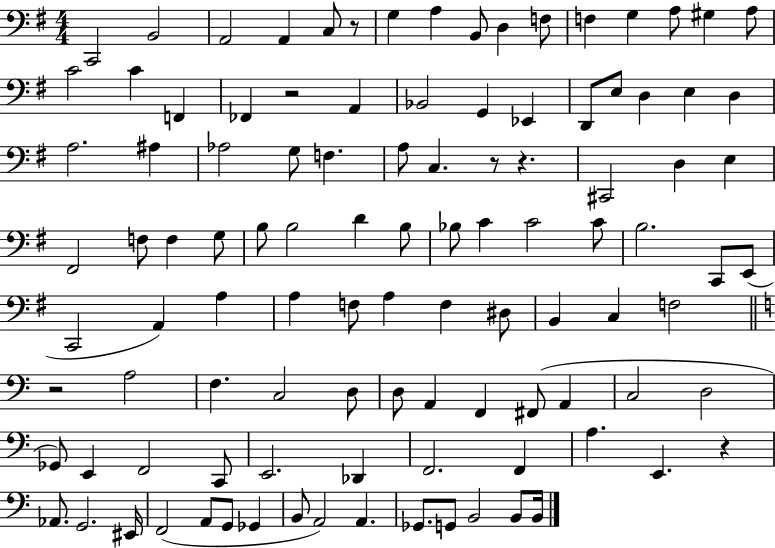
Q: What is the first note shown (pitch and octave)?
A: C2